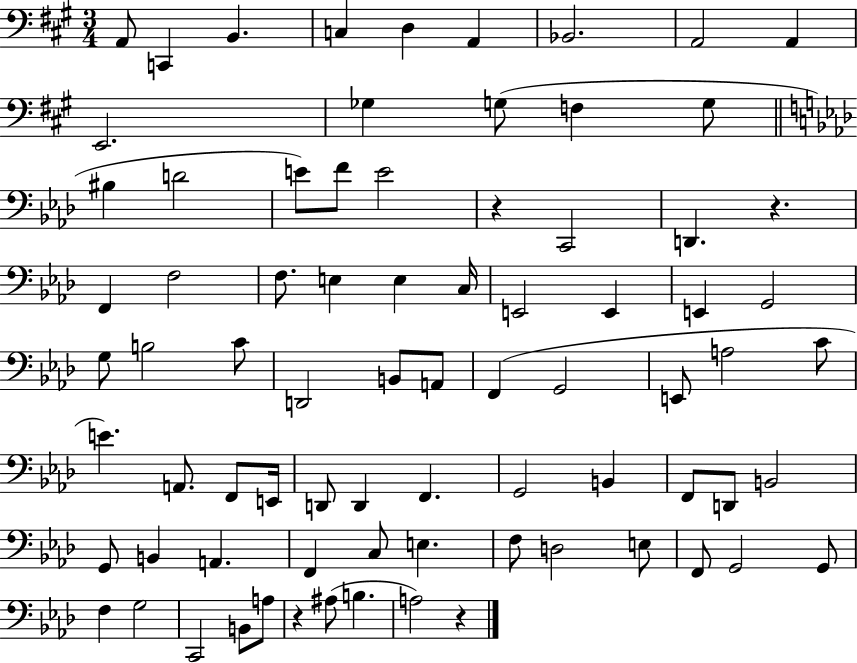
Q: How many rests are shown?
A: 4